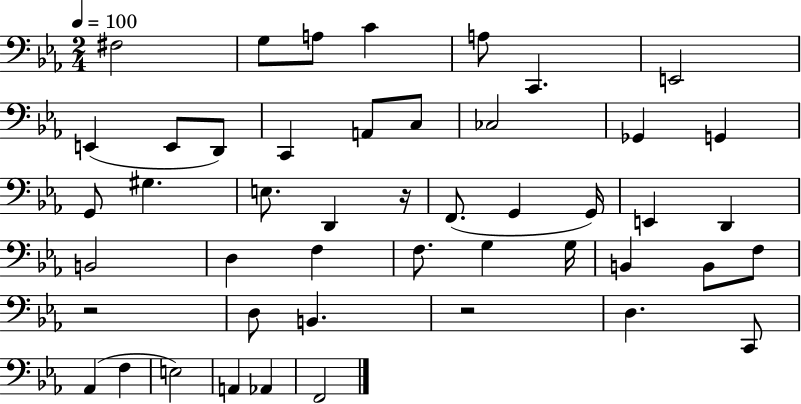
{
  \clef bass
  \numericTimeSignature
  \time 2/4
  \key ees \major
  \tempo 4 = 100
  fis2 | g8 a8 c'4 | a8 c,4. | e,2 | \break e,4( e,8 d,8) | c,4 a,8 c8 | ces2 | ges,4 g,4 | \break g,8 gis4. | e8. d,4 r16 | f,8.( g,4 g,16) | e,4 d,4 | \break b,2 | d4 f4 | f8. g4 g16 | b,4 b,8 f8 | \break r2 | d8 b,4. | r2 | d4. c,8 | \break aes,4( f4 | e2) | a,4 aes,4 | f,2 | \break \bar "|."
}